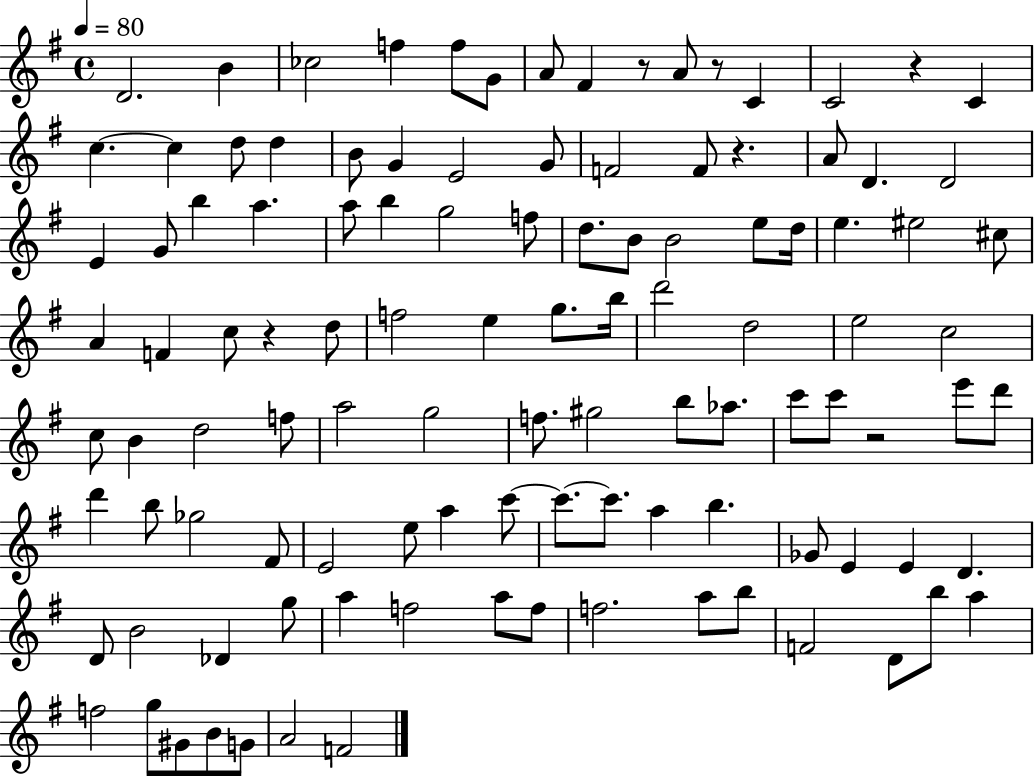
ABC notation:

X:1
T:
M:C
L:1/8
Q:1/4=80
K:G
D6 B2 | _c4 =f2 =f G | A F2 z A z C2 | C4 z2 C2 |
c3- c2 d d2 | B G2 E4 G | =F4 =F z3 | A D3 D4 |
E2 G b2 a3 | a b2 g4 =f | d3/2 B B4 e d/2 | e3 ^e4 ^c |
A2 =F2 c z2 d | =f4 e2 g3/2 b/2 | d'4 d4 | e4 c4 |
c B2 d4 =f | a4 g4 | =f3/2 ^g4 b _a3/2 | c' c' z4 e' d' |
d'2 b _g4 F | E4 e a2 c'- | c'3/2- c'3/2 a2 b3 | _G E2 E2 D3 |
D B4 _D2 g | a2 =f4 a =f | =f6 a b | =F4 D b a2 |
=f4 g ^G B =G | A4 =F4 |]